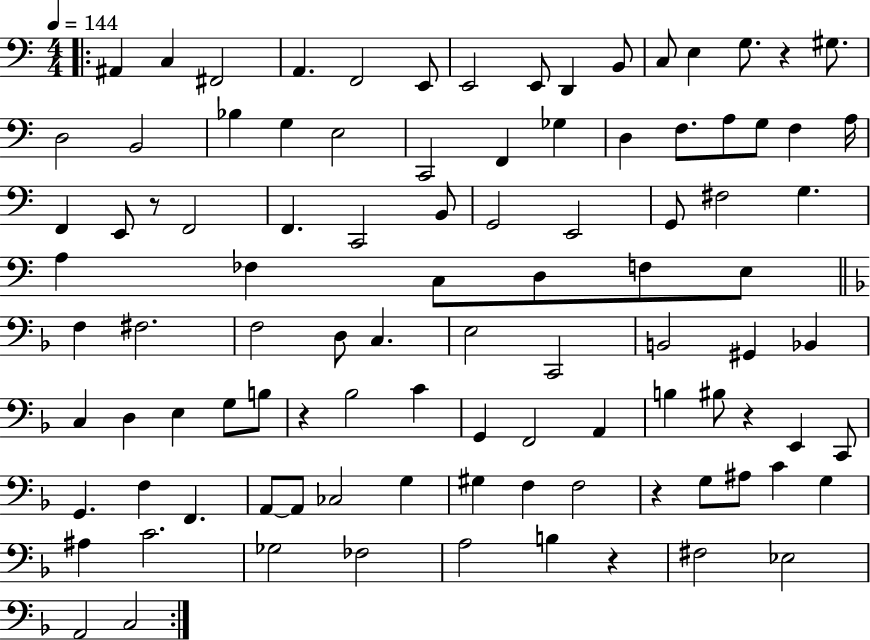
X:1
T:
M:4/4
L:1/8
Q:1/4=144
K:C clef=bass
|: ^A,,2 C,2 ^F,,4 | A,,3 F,,4 E,, | E,,4 E,, D,,2 B,, | C, E,2 G,3/2 z2 ^G,3/2 |
D,4 B,,4 | _B,2 G,2 E,4 | C,,4 F,,2 _G,2 | D,2 F,3/2 A, G, F,2 A,/2 |
F,,2 E,, z F,,4 | F,,3 C,,4 B,, | G,,4 E,,4 | G,, ^F,4 G,3 |
A,2 _F,2 C, D, =F, E, ||
K:F clef=bass
F,2 ^F,6 | F,4 D, C,3 | E,4 C,,4 | =B,,4 ^G,,2 _B,,2 |
C,2 D,2 E,2 G, =B, | z2 B,4 C2 | G,,2 F,,4 A,,2 | =B,2 ^B, z2 E,,2 C,, |
G,,3 F,2 F,,3 | A,,- A,, _C,4 G,2 | ^G,2 F,2 F,4 | z2 G, ^A, C2 G,2 |
^A,2 C6 | _G,4 _F,4 | A,4 =B,2 z2 | ^F,4 _E,4 |
A,,4 C,4 :|